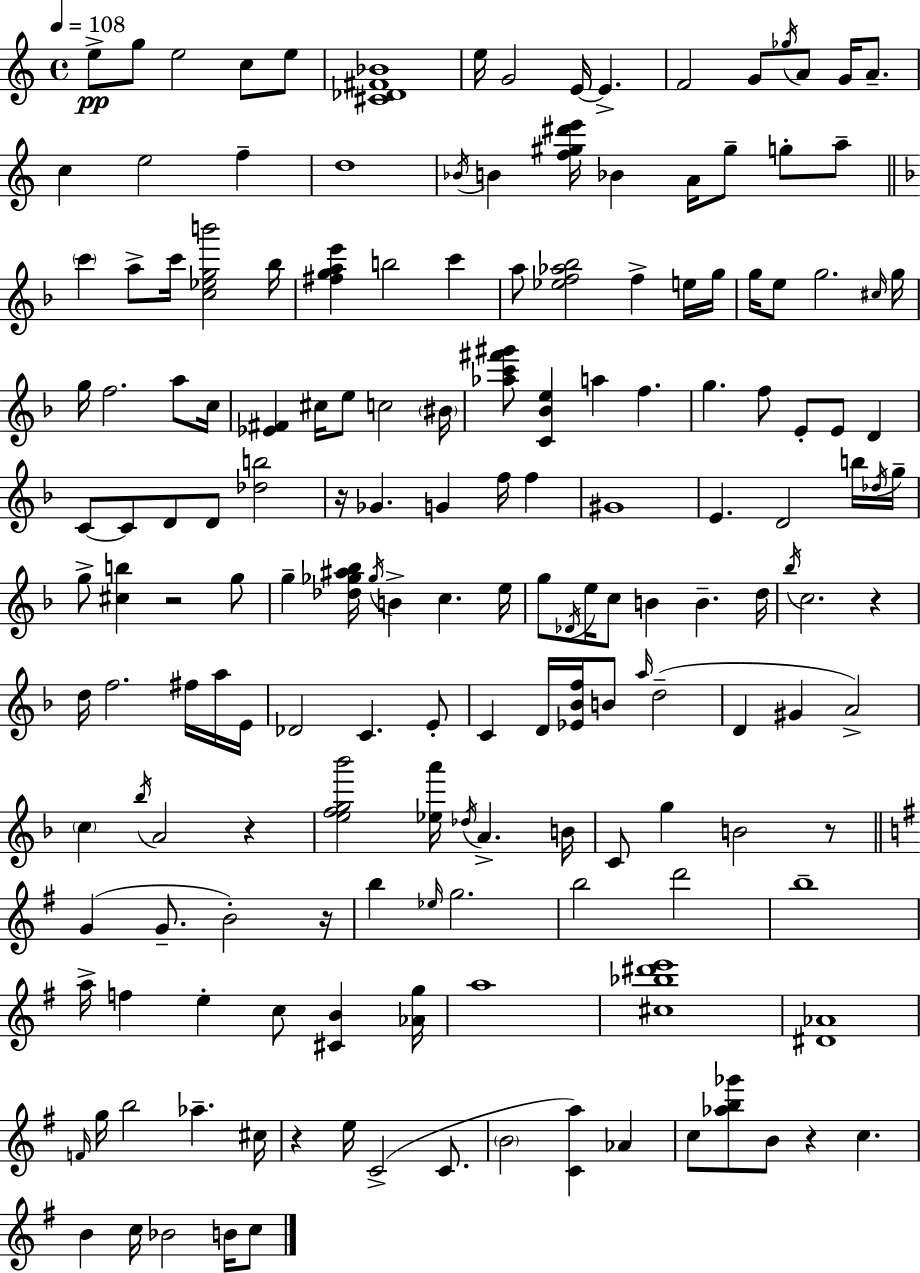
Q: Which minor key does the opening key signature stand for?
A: A minor